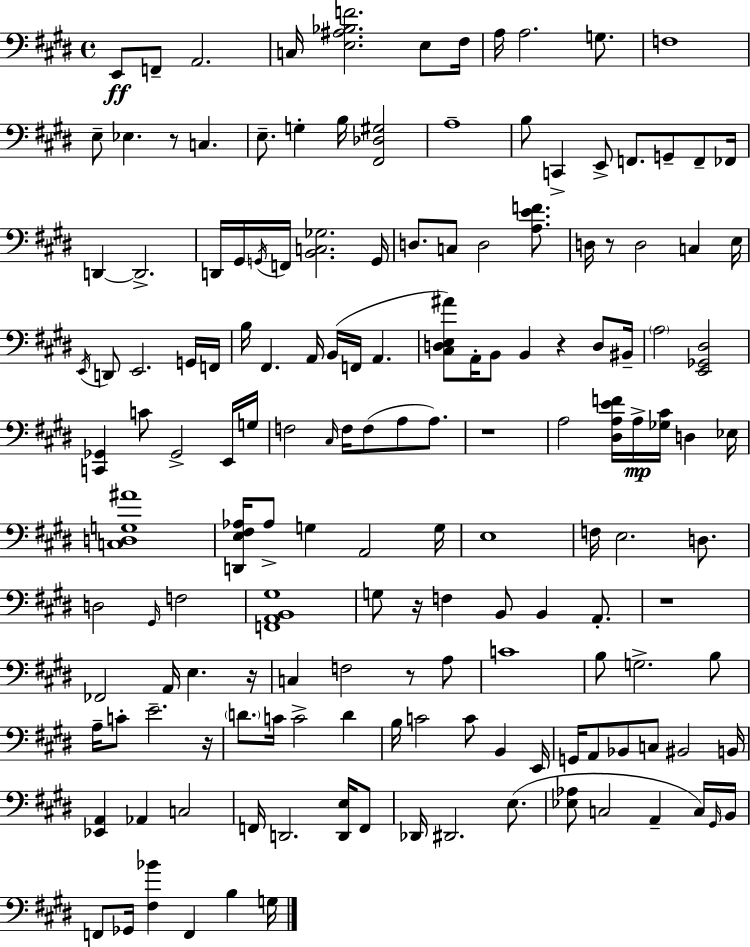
X:1
T:
M:C
L:1/8
K:E clef=bass
!ff!E,, !tenuto!=F,, A,,6 | =C,/2 [E,^A,_B,=F]6 E, ^F,/2 | A,/2 A,6 =G,3/2 | =F,8 |
!tenuto!E, _E,3 z =C,3 | !tenuto!E,3/2 .=G,2 B,/2 [F,,_D,^G,]4 | !tenuto!A,8 | B, !accent!=C,,2 !accent!E,, =F,,3/2 !tenuto!=G,, !tenuto!=F,, _F,,/2 |
=D,,2- !accent!=D,,6 | =D,,/2 G,,/2 {/=G,,/2} =F,,/2 [B,,=C,_G,]6 =G,,/2 | =D,3/2 =C, =D,4 [A,E=F]3/2 | =D,/2 z =D,4 =C,2 E,/2 |
{/E,,/2} =D,, E,,6 =G,,/2 =F,,/2 | B,/2 F,,3 A,,/2 (B,,/2 =F,,/2 A,,3 | [C,=D,E,^A]) .=A,,/2 B,, B,,2 z2 =D, !tenuto!^B,,/2 | A,4 [E,,_G,,D,]4 |
[=C,,_G,,]2 =C !accent!_G,,4 E,,/2 =G,/2 | =F,4 {C,/2} =F,/2 (=F, A, A,3/2) | z8 | A,4 [D,A,E=F]/2 !mp!!accent!A,/2 [_G,C]/2 =D,2 _E,/2 |
[=C,=D,=G,^A]8 | [=D,,E,F,_A,]/2 !accent!_A, =G,2 =A,,4 =G,/2 | E,8 | =F,/2 E,6 =D,3/2 |
=D,4 {G,,/2} =F,4 | [=F,,A,,B,,G,]8 | =G, z/2 =F,2 B,, B,,2 .A,,3/2 | z8 |
_F,,4 A,,/2 E,3 z/2 | =C,2 =F,4 z A, | =C8 | B, !accent!=G,6 B, |
!tenuto!A,/2 .=C !tenuto!E6 z/2 | =D3/2 =C/2 !accent!=C4 =D2 | B,/2 =C4 =C B,,2 E,,/2 | =G,,/2 A,, _B,, =C, ^B,,4 =B,,/2 |
[_E,,A,,]2 _A,,2 =C,4 | =F,,/2 =D,,6 [=D,,E,]/2 =F,, | _D,,/2 ^D,,6 (E,3/2 | [_E,_A,] =C,4 !tenuto!=A,,2 =C,/2) {G,,/2} B,,/2 |
=F,, _G,,/2 [^F,_B]2 =F,,2 =B,2 =G,/2 |]